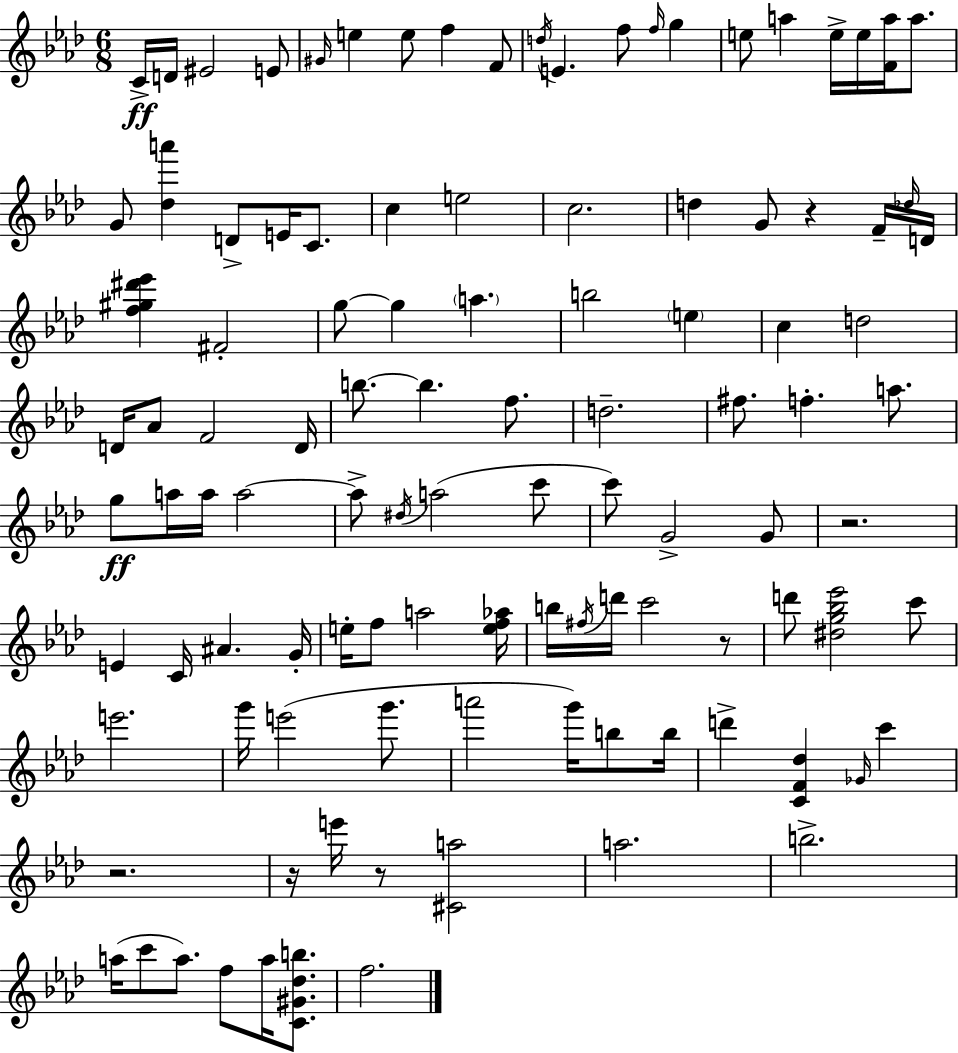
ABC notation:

X:1
T:
M:6/8
L:1/8
K:Fm
!ff!!accent!C/2 =D/2 ^E4 =E | {^G/2} =e2 =e f2 F | {/=d/2} =E3 f {f/2} g2 | =e =a2 !accent!=e/2 =e/2 [F=a]/2 =a3/2 |
G [d=a']2 !accent!=D =E/2 C3/2 | c2 =e4 | c6 | =d2 G z2 !tenuto!F/2 {_d/2} =D/2 |
[f^g^d'e']2 .^F4 | g- g2 =a3 | =b4 =e2 | c2 =d4 |
=D/2 A F4 =D/2 | =b3/2- =b3 f3/2 | !tenuto!=d6 | ^f3/2 .=f3 =a3/2 |
!ff!g =a/2 =a/2 =a4- | !accent!=a {/^d/2} (=a4 c' | c') !accent!G4 G | z6 |
=E2 C/2 ^A3 .G/2 | .=e/2 f =a4 [=ef_a]/2 | =b/2 {/^f/2} =d'/2 c'4 z | =d' [^dgbe']4 c' |
=e'6 | g'/2 (=e'4 g'3/2 | =a'4 g'/2) =b =b/2 | !accent!=d'2 [CF_d]2 {_G/2} c'2 |
z6 | z/2 =e'/2 z [^C=a]4 | =a6 | !accent!=b6 |
(=a/2 c' =a3/2) f =a/2 [C^Gd=b]3/2 | f6 |]